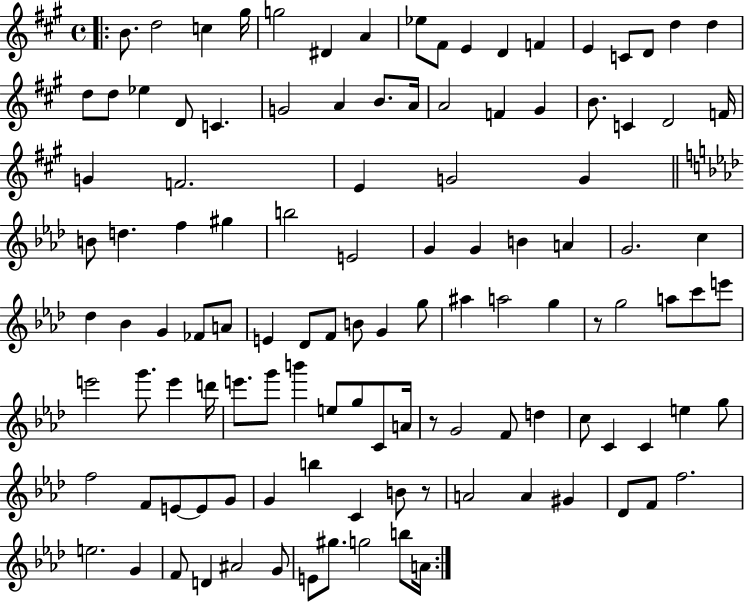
X:1
T:
M:C
L:1/8
K:A
|: B3/2 d4 =c2 g/2 | =g4 ^D2 A2 | _e F =E2 D2 =F2 | E2 =C D d2 d2 |
d d _e2 D =C3 | =G4 A2 B3/2 A/2 | A4 =F2 G2 | B3/2 =C2 D4 =F/2 |
=G2 =F6 | E2 =G4 =G2 ||
K:Ab
=B =d3 f2 ^g2 | =b4 =E4 | G2 G2 =B2 =A2 | G6 c2 |
d2 B2 G2 _F =A | =E2 D F =B G2 g | ^a2 =a4 g2 | z g4 =a c' =e' |
=e'4 g'3/2 =e'2 =d'/2 | =e'3/2 g' =b'2 =e g C =A/2 | z G4 F =d2 | c C2 C2 =e2 g |
f4 F =E- =E G | G2 =b2 C2 =B z | =A4 =A2 ^G2 | D F f6 |
=e6 G2 | F =D2 ^A4 G | =E ^g3/2 =g4 =b =A/2 :|